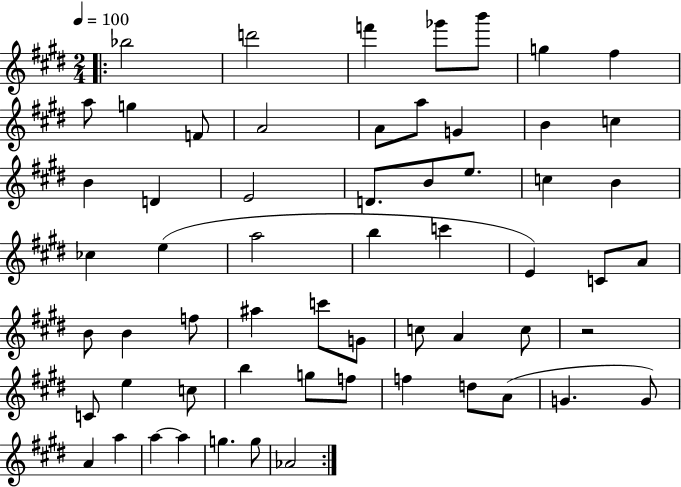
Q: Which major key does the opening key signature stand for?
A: E major